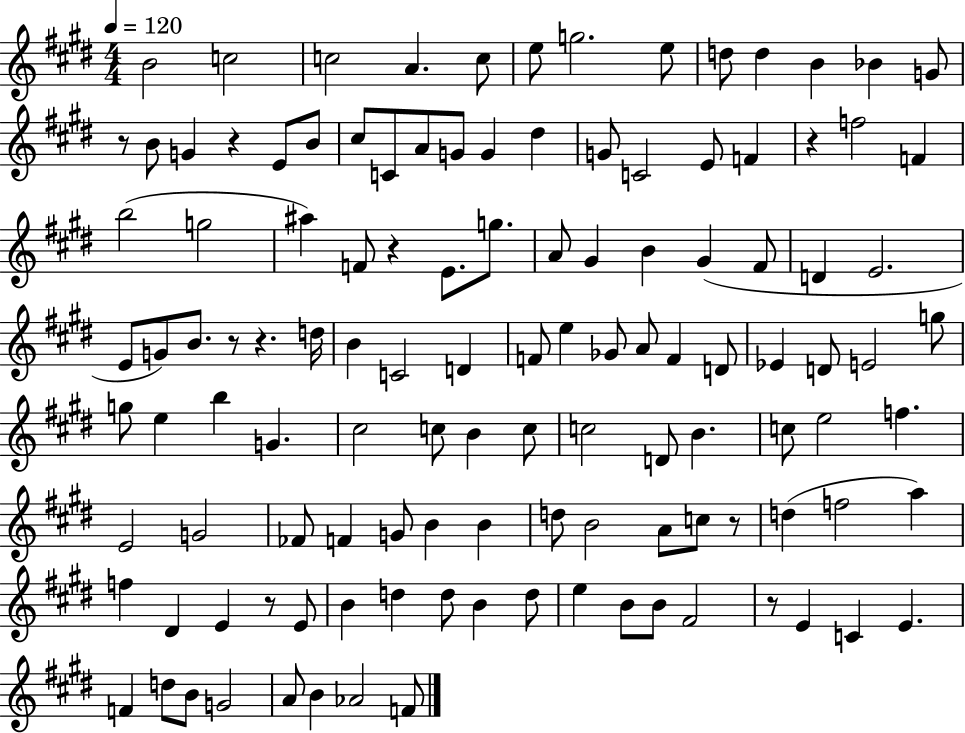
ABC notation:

X:1
T:
M:4/4
L:1/8
Q:1/4=120
K:E
B4 =c4 | =c4 A3 =c | e =g6 e | =d =d2 B2 _B2 =G |
z B =G2 z2 E B | c =C A =G =G2 d2 | =G =C4 E =F2 | z2 =f4 =F2 |
(b4 =g4 | ^a2) =F z2 E3/2 =g3/2 | A G2 B2 (G2 F | =D2 E6 |
E =G) B3/2 z z3 =d/2 | B2 =C4 =D2 | =F e2 _G A =F2 =D | _E2 =D =E4 =g |
=g e2 b2 =G3 | c4 =c B2 =c | =c4 =D B3 | =c e4 =f3 |
E4 =G4 | _F =F2 =G B2 B2 | =d B4 A =c z | (=d2 =f4 a2) |
=f2 D2 E2 z E | B2 =d2 =d B2 =d | e2 B B F4 | z E2 =C2 E3 |
=F2 =d B =G4 | A B2 _A4 =F |]